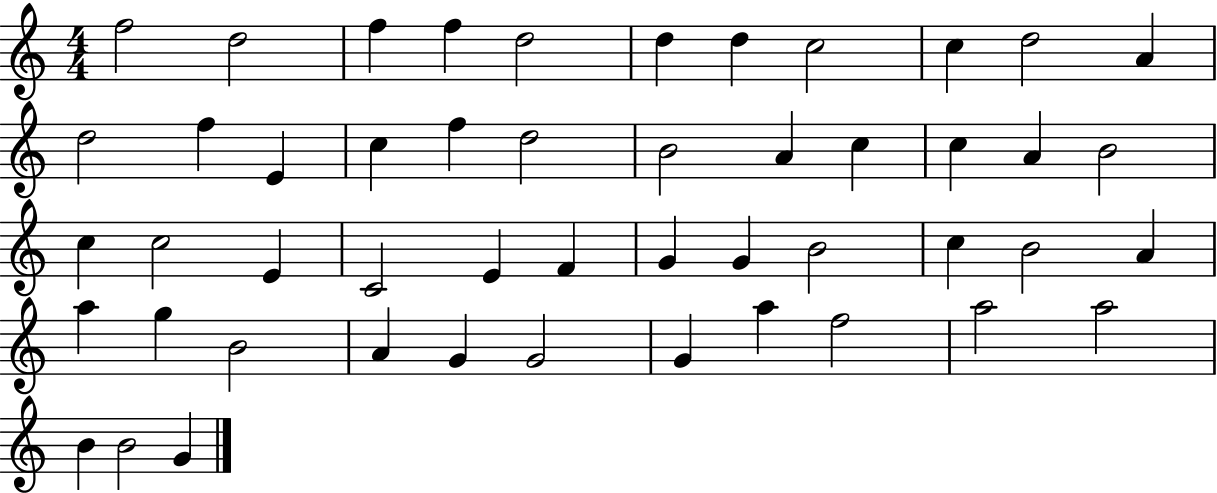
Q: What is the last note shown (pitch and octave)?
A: G4